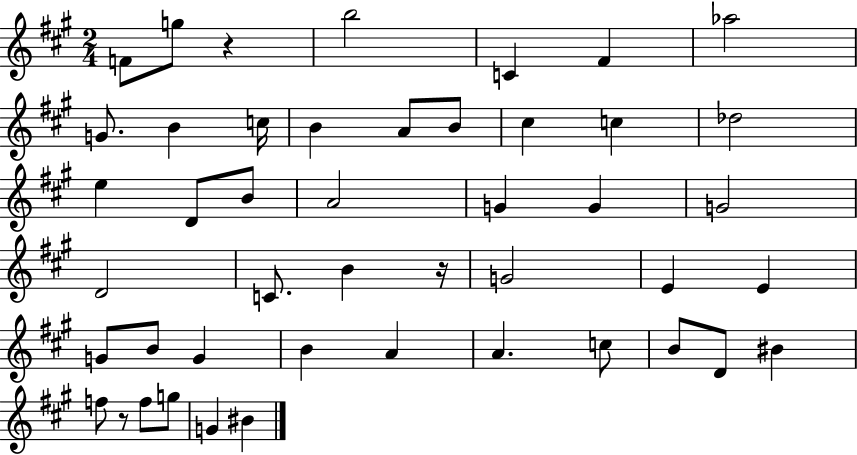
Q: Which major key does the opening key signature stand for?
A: A major